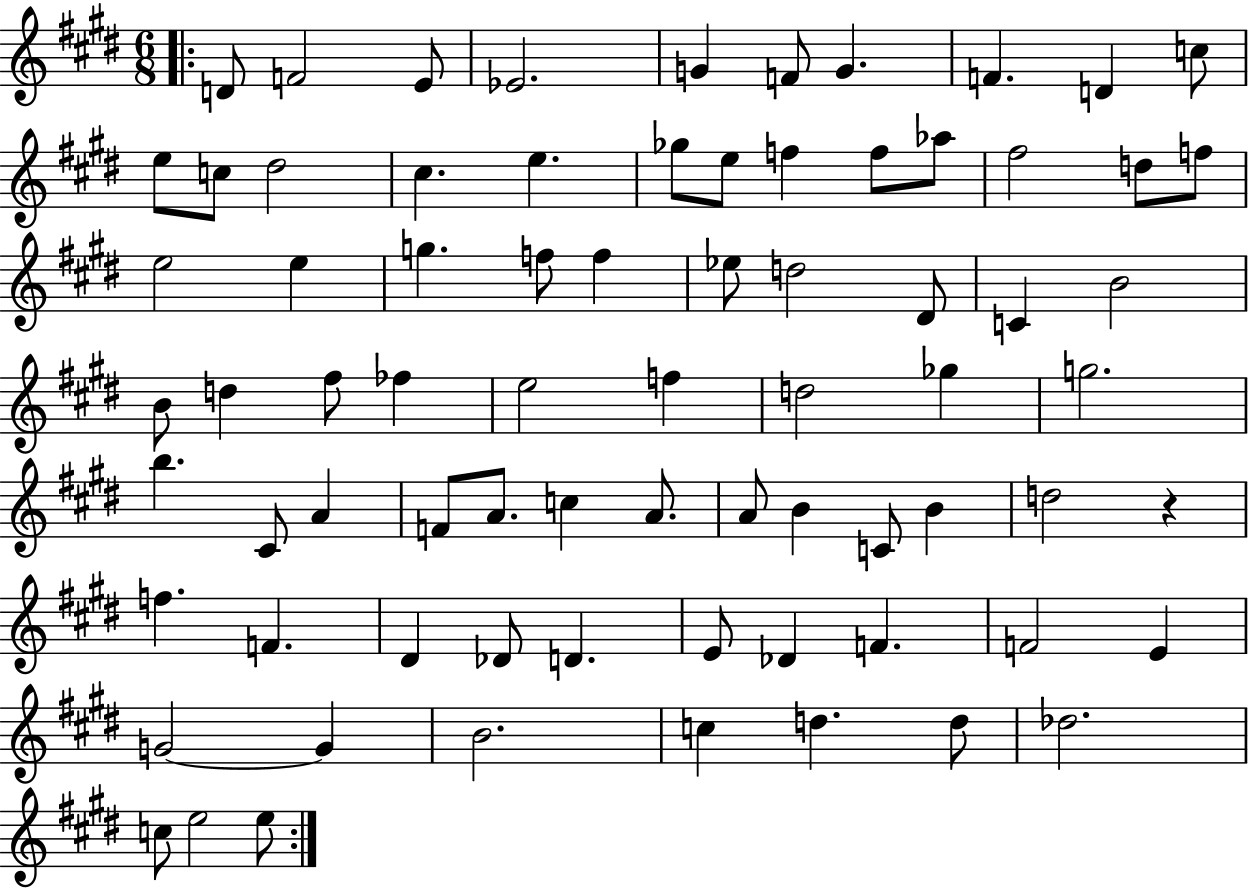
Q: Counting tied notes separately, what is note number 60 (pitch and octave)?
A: E4